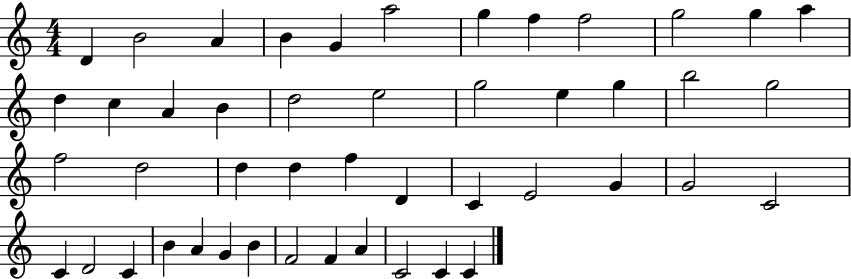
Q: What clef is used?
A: treble